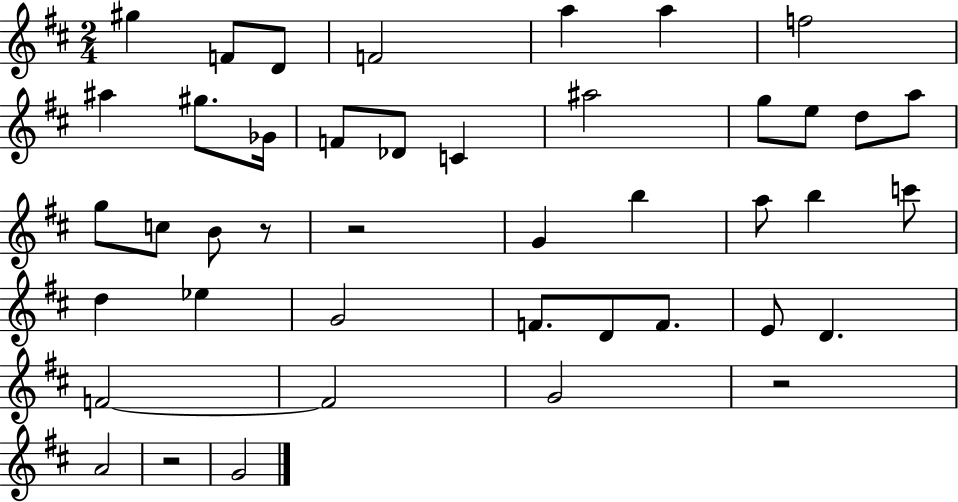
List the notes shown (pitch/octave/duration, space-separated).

G#5/q F4/e D4/e F4/h A5/q A5/q F5/h A#5/q G#5/e. Gb4/s F4/e Db4/e C4/q A#5/h G5/e E5/e D5/e A5/e G5/e C5/e B4/e R/e R/h G4/q B5/q A5/e B5/q C6/e D5/q Eb5/q G4/h F4/e. D4/e F4/e. E4/e D4/q. F4/h F4/h G4/h R/h A4/h R/h G4/h